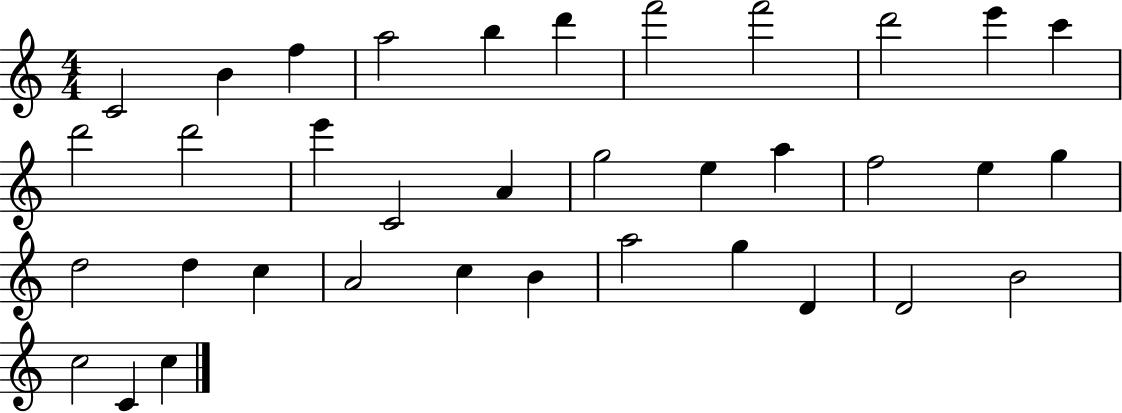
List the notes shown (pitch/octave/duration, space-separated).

C4/h B4/q F5/q A5/h B5/q D6/q F6/h F6/h D6/h E6/q C6/q D6/h D6/h E6/q C4/h A4/q G5/h E5/q A5/q F5/h E5/q G5/q D5/h D5/q C5/q A4/h C5/q B4/q A5/h G5/q D4/q D4/h B4/h C5/h C4/q C5/q